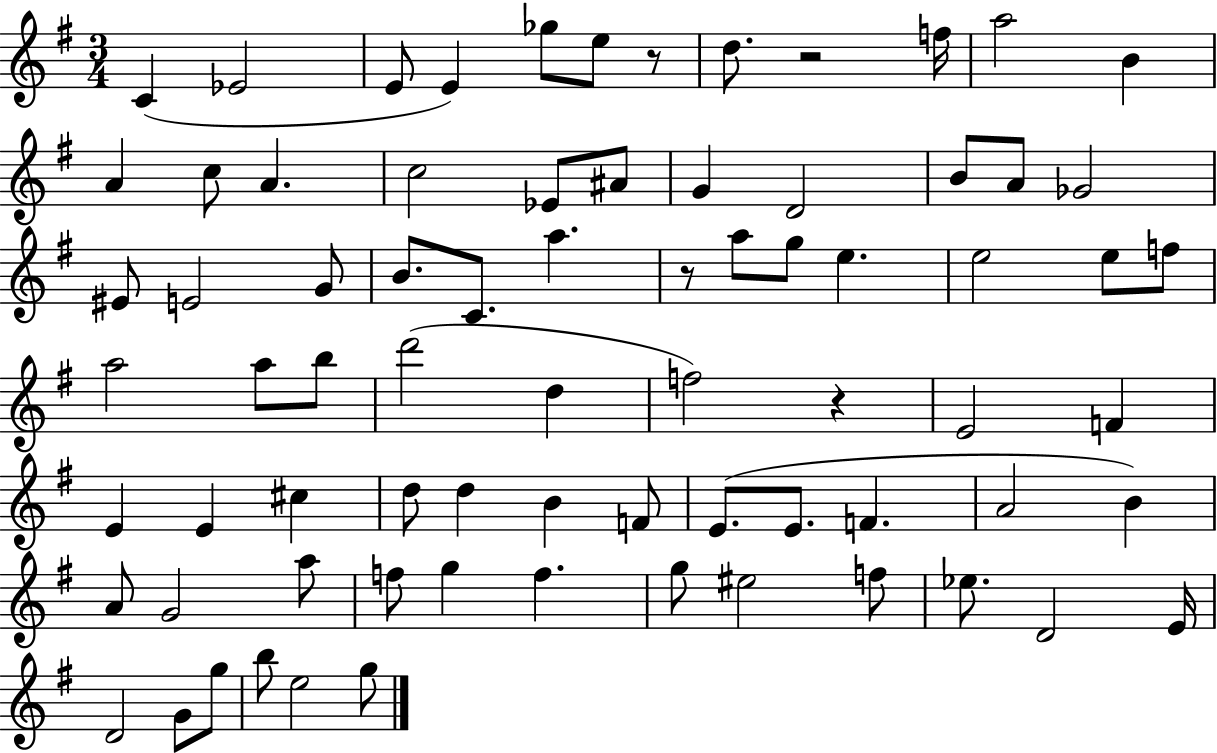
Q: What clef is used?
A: treble